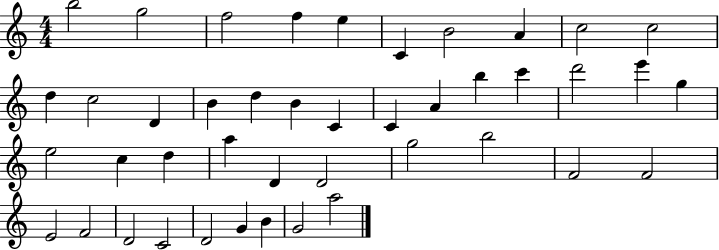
B5/h G5/h F5/h F5/q E5/q C4/q B4/h A4/q C5/h C5/h D5/q C5/h D4/q B4/q D5/q B4/q C4/q C4/q A4/q B5/q C6/q D6/h E6/q G5/q E5/h C5/q D5/q A5/q D4/q D4/h G5/h B5/h F4/h F4/h E4/h F4/h D4/h C4/h D4/h G4/q B4/q G4/h A5/h